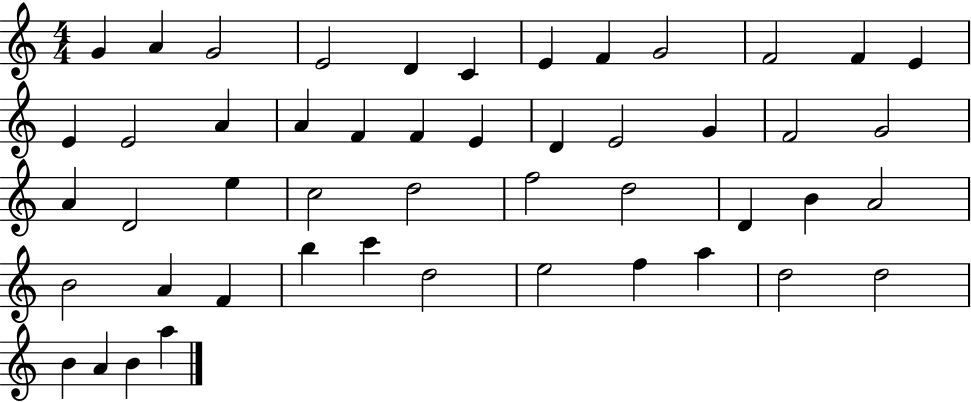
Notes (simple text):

G4/q A4/q G4/h E4/h D4/q C4/q E4/q F4/q G4/h F4/h F4/q E4/q E4/q E4/h A4/q A4/q F4/q F4/q E4/q D4/q E4/h G4/q F4/h G4/h A4/q D4/h E5/q C5/h D5/h F5/h D5/h D4/q B4/q A4/h B4/h A4/q F4/q B5/q C6/q D5/h E5/h F5/q A5/q D5/h D5/h B4/q A4/q B4/q A5/q